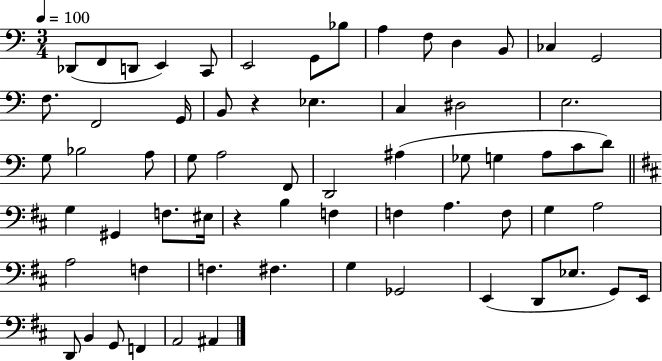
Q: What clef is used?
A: bass